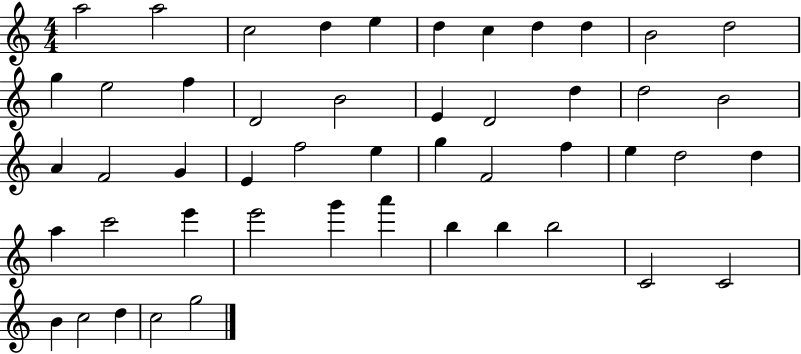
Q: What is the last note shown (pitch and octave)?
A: G5